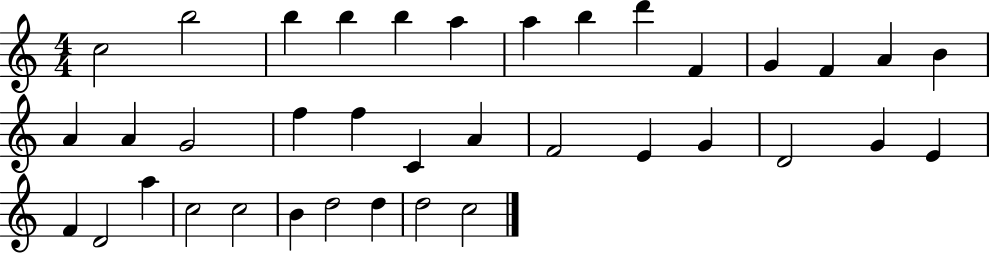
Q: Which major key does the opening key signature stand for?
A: C major